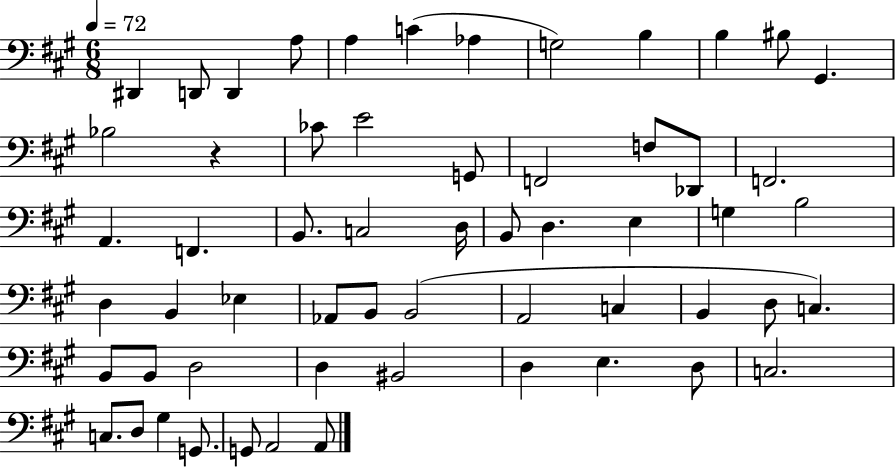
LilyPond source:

{
  \clef bass
  \numericTimeSignature
  \time 6/8
  \key a \major
  \tempo 4 = 72
  dis,4 d,8 d,4 a8 | a4 c'4( aes4 | g2) b4 | b4 bis8 gis,4. | \break bes2 r4 | ces'8 e'2 g,8 | f,2 f8 des,8 | f,2. | \break a,4. f,4. | b,8. c2 d16 | b,8 d4. e4 | g4 b2 | \break d4 b,4 ees4 | aes,8 b,8 b,2( | a,2 c4 | b,4 d8 c4.) | \break b,8 b,8 d2 | d4 bis,2 | d4 e4. d8 | c2. | \break c8. d8 gis4 g,8. | g,8 a,2 a,8 | \bar "|."
}